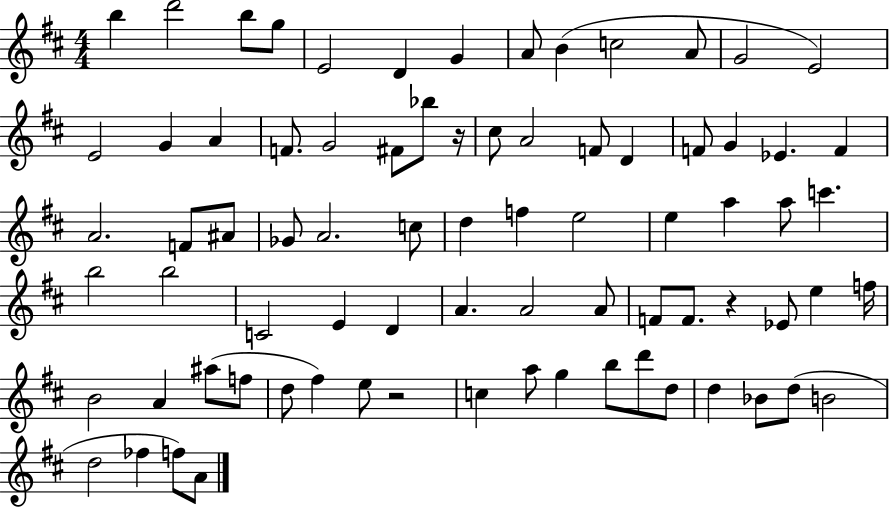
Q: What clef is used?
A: treble